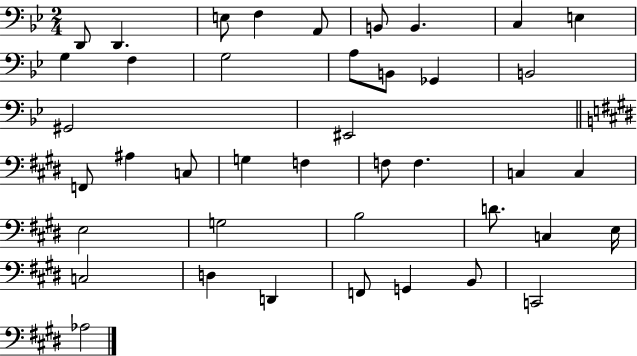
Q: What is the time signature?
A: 2/4